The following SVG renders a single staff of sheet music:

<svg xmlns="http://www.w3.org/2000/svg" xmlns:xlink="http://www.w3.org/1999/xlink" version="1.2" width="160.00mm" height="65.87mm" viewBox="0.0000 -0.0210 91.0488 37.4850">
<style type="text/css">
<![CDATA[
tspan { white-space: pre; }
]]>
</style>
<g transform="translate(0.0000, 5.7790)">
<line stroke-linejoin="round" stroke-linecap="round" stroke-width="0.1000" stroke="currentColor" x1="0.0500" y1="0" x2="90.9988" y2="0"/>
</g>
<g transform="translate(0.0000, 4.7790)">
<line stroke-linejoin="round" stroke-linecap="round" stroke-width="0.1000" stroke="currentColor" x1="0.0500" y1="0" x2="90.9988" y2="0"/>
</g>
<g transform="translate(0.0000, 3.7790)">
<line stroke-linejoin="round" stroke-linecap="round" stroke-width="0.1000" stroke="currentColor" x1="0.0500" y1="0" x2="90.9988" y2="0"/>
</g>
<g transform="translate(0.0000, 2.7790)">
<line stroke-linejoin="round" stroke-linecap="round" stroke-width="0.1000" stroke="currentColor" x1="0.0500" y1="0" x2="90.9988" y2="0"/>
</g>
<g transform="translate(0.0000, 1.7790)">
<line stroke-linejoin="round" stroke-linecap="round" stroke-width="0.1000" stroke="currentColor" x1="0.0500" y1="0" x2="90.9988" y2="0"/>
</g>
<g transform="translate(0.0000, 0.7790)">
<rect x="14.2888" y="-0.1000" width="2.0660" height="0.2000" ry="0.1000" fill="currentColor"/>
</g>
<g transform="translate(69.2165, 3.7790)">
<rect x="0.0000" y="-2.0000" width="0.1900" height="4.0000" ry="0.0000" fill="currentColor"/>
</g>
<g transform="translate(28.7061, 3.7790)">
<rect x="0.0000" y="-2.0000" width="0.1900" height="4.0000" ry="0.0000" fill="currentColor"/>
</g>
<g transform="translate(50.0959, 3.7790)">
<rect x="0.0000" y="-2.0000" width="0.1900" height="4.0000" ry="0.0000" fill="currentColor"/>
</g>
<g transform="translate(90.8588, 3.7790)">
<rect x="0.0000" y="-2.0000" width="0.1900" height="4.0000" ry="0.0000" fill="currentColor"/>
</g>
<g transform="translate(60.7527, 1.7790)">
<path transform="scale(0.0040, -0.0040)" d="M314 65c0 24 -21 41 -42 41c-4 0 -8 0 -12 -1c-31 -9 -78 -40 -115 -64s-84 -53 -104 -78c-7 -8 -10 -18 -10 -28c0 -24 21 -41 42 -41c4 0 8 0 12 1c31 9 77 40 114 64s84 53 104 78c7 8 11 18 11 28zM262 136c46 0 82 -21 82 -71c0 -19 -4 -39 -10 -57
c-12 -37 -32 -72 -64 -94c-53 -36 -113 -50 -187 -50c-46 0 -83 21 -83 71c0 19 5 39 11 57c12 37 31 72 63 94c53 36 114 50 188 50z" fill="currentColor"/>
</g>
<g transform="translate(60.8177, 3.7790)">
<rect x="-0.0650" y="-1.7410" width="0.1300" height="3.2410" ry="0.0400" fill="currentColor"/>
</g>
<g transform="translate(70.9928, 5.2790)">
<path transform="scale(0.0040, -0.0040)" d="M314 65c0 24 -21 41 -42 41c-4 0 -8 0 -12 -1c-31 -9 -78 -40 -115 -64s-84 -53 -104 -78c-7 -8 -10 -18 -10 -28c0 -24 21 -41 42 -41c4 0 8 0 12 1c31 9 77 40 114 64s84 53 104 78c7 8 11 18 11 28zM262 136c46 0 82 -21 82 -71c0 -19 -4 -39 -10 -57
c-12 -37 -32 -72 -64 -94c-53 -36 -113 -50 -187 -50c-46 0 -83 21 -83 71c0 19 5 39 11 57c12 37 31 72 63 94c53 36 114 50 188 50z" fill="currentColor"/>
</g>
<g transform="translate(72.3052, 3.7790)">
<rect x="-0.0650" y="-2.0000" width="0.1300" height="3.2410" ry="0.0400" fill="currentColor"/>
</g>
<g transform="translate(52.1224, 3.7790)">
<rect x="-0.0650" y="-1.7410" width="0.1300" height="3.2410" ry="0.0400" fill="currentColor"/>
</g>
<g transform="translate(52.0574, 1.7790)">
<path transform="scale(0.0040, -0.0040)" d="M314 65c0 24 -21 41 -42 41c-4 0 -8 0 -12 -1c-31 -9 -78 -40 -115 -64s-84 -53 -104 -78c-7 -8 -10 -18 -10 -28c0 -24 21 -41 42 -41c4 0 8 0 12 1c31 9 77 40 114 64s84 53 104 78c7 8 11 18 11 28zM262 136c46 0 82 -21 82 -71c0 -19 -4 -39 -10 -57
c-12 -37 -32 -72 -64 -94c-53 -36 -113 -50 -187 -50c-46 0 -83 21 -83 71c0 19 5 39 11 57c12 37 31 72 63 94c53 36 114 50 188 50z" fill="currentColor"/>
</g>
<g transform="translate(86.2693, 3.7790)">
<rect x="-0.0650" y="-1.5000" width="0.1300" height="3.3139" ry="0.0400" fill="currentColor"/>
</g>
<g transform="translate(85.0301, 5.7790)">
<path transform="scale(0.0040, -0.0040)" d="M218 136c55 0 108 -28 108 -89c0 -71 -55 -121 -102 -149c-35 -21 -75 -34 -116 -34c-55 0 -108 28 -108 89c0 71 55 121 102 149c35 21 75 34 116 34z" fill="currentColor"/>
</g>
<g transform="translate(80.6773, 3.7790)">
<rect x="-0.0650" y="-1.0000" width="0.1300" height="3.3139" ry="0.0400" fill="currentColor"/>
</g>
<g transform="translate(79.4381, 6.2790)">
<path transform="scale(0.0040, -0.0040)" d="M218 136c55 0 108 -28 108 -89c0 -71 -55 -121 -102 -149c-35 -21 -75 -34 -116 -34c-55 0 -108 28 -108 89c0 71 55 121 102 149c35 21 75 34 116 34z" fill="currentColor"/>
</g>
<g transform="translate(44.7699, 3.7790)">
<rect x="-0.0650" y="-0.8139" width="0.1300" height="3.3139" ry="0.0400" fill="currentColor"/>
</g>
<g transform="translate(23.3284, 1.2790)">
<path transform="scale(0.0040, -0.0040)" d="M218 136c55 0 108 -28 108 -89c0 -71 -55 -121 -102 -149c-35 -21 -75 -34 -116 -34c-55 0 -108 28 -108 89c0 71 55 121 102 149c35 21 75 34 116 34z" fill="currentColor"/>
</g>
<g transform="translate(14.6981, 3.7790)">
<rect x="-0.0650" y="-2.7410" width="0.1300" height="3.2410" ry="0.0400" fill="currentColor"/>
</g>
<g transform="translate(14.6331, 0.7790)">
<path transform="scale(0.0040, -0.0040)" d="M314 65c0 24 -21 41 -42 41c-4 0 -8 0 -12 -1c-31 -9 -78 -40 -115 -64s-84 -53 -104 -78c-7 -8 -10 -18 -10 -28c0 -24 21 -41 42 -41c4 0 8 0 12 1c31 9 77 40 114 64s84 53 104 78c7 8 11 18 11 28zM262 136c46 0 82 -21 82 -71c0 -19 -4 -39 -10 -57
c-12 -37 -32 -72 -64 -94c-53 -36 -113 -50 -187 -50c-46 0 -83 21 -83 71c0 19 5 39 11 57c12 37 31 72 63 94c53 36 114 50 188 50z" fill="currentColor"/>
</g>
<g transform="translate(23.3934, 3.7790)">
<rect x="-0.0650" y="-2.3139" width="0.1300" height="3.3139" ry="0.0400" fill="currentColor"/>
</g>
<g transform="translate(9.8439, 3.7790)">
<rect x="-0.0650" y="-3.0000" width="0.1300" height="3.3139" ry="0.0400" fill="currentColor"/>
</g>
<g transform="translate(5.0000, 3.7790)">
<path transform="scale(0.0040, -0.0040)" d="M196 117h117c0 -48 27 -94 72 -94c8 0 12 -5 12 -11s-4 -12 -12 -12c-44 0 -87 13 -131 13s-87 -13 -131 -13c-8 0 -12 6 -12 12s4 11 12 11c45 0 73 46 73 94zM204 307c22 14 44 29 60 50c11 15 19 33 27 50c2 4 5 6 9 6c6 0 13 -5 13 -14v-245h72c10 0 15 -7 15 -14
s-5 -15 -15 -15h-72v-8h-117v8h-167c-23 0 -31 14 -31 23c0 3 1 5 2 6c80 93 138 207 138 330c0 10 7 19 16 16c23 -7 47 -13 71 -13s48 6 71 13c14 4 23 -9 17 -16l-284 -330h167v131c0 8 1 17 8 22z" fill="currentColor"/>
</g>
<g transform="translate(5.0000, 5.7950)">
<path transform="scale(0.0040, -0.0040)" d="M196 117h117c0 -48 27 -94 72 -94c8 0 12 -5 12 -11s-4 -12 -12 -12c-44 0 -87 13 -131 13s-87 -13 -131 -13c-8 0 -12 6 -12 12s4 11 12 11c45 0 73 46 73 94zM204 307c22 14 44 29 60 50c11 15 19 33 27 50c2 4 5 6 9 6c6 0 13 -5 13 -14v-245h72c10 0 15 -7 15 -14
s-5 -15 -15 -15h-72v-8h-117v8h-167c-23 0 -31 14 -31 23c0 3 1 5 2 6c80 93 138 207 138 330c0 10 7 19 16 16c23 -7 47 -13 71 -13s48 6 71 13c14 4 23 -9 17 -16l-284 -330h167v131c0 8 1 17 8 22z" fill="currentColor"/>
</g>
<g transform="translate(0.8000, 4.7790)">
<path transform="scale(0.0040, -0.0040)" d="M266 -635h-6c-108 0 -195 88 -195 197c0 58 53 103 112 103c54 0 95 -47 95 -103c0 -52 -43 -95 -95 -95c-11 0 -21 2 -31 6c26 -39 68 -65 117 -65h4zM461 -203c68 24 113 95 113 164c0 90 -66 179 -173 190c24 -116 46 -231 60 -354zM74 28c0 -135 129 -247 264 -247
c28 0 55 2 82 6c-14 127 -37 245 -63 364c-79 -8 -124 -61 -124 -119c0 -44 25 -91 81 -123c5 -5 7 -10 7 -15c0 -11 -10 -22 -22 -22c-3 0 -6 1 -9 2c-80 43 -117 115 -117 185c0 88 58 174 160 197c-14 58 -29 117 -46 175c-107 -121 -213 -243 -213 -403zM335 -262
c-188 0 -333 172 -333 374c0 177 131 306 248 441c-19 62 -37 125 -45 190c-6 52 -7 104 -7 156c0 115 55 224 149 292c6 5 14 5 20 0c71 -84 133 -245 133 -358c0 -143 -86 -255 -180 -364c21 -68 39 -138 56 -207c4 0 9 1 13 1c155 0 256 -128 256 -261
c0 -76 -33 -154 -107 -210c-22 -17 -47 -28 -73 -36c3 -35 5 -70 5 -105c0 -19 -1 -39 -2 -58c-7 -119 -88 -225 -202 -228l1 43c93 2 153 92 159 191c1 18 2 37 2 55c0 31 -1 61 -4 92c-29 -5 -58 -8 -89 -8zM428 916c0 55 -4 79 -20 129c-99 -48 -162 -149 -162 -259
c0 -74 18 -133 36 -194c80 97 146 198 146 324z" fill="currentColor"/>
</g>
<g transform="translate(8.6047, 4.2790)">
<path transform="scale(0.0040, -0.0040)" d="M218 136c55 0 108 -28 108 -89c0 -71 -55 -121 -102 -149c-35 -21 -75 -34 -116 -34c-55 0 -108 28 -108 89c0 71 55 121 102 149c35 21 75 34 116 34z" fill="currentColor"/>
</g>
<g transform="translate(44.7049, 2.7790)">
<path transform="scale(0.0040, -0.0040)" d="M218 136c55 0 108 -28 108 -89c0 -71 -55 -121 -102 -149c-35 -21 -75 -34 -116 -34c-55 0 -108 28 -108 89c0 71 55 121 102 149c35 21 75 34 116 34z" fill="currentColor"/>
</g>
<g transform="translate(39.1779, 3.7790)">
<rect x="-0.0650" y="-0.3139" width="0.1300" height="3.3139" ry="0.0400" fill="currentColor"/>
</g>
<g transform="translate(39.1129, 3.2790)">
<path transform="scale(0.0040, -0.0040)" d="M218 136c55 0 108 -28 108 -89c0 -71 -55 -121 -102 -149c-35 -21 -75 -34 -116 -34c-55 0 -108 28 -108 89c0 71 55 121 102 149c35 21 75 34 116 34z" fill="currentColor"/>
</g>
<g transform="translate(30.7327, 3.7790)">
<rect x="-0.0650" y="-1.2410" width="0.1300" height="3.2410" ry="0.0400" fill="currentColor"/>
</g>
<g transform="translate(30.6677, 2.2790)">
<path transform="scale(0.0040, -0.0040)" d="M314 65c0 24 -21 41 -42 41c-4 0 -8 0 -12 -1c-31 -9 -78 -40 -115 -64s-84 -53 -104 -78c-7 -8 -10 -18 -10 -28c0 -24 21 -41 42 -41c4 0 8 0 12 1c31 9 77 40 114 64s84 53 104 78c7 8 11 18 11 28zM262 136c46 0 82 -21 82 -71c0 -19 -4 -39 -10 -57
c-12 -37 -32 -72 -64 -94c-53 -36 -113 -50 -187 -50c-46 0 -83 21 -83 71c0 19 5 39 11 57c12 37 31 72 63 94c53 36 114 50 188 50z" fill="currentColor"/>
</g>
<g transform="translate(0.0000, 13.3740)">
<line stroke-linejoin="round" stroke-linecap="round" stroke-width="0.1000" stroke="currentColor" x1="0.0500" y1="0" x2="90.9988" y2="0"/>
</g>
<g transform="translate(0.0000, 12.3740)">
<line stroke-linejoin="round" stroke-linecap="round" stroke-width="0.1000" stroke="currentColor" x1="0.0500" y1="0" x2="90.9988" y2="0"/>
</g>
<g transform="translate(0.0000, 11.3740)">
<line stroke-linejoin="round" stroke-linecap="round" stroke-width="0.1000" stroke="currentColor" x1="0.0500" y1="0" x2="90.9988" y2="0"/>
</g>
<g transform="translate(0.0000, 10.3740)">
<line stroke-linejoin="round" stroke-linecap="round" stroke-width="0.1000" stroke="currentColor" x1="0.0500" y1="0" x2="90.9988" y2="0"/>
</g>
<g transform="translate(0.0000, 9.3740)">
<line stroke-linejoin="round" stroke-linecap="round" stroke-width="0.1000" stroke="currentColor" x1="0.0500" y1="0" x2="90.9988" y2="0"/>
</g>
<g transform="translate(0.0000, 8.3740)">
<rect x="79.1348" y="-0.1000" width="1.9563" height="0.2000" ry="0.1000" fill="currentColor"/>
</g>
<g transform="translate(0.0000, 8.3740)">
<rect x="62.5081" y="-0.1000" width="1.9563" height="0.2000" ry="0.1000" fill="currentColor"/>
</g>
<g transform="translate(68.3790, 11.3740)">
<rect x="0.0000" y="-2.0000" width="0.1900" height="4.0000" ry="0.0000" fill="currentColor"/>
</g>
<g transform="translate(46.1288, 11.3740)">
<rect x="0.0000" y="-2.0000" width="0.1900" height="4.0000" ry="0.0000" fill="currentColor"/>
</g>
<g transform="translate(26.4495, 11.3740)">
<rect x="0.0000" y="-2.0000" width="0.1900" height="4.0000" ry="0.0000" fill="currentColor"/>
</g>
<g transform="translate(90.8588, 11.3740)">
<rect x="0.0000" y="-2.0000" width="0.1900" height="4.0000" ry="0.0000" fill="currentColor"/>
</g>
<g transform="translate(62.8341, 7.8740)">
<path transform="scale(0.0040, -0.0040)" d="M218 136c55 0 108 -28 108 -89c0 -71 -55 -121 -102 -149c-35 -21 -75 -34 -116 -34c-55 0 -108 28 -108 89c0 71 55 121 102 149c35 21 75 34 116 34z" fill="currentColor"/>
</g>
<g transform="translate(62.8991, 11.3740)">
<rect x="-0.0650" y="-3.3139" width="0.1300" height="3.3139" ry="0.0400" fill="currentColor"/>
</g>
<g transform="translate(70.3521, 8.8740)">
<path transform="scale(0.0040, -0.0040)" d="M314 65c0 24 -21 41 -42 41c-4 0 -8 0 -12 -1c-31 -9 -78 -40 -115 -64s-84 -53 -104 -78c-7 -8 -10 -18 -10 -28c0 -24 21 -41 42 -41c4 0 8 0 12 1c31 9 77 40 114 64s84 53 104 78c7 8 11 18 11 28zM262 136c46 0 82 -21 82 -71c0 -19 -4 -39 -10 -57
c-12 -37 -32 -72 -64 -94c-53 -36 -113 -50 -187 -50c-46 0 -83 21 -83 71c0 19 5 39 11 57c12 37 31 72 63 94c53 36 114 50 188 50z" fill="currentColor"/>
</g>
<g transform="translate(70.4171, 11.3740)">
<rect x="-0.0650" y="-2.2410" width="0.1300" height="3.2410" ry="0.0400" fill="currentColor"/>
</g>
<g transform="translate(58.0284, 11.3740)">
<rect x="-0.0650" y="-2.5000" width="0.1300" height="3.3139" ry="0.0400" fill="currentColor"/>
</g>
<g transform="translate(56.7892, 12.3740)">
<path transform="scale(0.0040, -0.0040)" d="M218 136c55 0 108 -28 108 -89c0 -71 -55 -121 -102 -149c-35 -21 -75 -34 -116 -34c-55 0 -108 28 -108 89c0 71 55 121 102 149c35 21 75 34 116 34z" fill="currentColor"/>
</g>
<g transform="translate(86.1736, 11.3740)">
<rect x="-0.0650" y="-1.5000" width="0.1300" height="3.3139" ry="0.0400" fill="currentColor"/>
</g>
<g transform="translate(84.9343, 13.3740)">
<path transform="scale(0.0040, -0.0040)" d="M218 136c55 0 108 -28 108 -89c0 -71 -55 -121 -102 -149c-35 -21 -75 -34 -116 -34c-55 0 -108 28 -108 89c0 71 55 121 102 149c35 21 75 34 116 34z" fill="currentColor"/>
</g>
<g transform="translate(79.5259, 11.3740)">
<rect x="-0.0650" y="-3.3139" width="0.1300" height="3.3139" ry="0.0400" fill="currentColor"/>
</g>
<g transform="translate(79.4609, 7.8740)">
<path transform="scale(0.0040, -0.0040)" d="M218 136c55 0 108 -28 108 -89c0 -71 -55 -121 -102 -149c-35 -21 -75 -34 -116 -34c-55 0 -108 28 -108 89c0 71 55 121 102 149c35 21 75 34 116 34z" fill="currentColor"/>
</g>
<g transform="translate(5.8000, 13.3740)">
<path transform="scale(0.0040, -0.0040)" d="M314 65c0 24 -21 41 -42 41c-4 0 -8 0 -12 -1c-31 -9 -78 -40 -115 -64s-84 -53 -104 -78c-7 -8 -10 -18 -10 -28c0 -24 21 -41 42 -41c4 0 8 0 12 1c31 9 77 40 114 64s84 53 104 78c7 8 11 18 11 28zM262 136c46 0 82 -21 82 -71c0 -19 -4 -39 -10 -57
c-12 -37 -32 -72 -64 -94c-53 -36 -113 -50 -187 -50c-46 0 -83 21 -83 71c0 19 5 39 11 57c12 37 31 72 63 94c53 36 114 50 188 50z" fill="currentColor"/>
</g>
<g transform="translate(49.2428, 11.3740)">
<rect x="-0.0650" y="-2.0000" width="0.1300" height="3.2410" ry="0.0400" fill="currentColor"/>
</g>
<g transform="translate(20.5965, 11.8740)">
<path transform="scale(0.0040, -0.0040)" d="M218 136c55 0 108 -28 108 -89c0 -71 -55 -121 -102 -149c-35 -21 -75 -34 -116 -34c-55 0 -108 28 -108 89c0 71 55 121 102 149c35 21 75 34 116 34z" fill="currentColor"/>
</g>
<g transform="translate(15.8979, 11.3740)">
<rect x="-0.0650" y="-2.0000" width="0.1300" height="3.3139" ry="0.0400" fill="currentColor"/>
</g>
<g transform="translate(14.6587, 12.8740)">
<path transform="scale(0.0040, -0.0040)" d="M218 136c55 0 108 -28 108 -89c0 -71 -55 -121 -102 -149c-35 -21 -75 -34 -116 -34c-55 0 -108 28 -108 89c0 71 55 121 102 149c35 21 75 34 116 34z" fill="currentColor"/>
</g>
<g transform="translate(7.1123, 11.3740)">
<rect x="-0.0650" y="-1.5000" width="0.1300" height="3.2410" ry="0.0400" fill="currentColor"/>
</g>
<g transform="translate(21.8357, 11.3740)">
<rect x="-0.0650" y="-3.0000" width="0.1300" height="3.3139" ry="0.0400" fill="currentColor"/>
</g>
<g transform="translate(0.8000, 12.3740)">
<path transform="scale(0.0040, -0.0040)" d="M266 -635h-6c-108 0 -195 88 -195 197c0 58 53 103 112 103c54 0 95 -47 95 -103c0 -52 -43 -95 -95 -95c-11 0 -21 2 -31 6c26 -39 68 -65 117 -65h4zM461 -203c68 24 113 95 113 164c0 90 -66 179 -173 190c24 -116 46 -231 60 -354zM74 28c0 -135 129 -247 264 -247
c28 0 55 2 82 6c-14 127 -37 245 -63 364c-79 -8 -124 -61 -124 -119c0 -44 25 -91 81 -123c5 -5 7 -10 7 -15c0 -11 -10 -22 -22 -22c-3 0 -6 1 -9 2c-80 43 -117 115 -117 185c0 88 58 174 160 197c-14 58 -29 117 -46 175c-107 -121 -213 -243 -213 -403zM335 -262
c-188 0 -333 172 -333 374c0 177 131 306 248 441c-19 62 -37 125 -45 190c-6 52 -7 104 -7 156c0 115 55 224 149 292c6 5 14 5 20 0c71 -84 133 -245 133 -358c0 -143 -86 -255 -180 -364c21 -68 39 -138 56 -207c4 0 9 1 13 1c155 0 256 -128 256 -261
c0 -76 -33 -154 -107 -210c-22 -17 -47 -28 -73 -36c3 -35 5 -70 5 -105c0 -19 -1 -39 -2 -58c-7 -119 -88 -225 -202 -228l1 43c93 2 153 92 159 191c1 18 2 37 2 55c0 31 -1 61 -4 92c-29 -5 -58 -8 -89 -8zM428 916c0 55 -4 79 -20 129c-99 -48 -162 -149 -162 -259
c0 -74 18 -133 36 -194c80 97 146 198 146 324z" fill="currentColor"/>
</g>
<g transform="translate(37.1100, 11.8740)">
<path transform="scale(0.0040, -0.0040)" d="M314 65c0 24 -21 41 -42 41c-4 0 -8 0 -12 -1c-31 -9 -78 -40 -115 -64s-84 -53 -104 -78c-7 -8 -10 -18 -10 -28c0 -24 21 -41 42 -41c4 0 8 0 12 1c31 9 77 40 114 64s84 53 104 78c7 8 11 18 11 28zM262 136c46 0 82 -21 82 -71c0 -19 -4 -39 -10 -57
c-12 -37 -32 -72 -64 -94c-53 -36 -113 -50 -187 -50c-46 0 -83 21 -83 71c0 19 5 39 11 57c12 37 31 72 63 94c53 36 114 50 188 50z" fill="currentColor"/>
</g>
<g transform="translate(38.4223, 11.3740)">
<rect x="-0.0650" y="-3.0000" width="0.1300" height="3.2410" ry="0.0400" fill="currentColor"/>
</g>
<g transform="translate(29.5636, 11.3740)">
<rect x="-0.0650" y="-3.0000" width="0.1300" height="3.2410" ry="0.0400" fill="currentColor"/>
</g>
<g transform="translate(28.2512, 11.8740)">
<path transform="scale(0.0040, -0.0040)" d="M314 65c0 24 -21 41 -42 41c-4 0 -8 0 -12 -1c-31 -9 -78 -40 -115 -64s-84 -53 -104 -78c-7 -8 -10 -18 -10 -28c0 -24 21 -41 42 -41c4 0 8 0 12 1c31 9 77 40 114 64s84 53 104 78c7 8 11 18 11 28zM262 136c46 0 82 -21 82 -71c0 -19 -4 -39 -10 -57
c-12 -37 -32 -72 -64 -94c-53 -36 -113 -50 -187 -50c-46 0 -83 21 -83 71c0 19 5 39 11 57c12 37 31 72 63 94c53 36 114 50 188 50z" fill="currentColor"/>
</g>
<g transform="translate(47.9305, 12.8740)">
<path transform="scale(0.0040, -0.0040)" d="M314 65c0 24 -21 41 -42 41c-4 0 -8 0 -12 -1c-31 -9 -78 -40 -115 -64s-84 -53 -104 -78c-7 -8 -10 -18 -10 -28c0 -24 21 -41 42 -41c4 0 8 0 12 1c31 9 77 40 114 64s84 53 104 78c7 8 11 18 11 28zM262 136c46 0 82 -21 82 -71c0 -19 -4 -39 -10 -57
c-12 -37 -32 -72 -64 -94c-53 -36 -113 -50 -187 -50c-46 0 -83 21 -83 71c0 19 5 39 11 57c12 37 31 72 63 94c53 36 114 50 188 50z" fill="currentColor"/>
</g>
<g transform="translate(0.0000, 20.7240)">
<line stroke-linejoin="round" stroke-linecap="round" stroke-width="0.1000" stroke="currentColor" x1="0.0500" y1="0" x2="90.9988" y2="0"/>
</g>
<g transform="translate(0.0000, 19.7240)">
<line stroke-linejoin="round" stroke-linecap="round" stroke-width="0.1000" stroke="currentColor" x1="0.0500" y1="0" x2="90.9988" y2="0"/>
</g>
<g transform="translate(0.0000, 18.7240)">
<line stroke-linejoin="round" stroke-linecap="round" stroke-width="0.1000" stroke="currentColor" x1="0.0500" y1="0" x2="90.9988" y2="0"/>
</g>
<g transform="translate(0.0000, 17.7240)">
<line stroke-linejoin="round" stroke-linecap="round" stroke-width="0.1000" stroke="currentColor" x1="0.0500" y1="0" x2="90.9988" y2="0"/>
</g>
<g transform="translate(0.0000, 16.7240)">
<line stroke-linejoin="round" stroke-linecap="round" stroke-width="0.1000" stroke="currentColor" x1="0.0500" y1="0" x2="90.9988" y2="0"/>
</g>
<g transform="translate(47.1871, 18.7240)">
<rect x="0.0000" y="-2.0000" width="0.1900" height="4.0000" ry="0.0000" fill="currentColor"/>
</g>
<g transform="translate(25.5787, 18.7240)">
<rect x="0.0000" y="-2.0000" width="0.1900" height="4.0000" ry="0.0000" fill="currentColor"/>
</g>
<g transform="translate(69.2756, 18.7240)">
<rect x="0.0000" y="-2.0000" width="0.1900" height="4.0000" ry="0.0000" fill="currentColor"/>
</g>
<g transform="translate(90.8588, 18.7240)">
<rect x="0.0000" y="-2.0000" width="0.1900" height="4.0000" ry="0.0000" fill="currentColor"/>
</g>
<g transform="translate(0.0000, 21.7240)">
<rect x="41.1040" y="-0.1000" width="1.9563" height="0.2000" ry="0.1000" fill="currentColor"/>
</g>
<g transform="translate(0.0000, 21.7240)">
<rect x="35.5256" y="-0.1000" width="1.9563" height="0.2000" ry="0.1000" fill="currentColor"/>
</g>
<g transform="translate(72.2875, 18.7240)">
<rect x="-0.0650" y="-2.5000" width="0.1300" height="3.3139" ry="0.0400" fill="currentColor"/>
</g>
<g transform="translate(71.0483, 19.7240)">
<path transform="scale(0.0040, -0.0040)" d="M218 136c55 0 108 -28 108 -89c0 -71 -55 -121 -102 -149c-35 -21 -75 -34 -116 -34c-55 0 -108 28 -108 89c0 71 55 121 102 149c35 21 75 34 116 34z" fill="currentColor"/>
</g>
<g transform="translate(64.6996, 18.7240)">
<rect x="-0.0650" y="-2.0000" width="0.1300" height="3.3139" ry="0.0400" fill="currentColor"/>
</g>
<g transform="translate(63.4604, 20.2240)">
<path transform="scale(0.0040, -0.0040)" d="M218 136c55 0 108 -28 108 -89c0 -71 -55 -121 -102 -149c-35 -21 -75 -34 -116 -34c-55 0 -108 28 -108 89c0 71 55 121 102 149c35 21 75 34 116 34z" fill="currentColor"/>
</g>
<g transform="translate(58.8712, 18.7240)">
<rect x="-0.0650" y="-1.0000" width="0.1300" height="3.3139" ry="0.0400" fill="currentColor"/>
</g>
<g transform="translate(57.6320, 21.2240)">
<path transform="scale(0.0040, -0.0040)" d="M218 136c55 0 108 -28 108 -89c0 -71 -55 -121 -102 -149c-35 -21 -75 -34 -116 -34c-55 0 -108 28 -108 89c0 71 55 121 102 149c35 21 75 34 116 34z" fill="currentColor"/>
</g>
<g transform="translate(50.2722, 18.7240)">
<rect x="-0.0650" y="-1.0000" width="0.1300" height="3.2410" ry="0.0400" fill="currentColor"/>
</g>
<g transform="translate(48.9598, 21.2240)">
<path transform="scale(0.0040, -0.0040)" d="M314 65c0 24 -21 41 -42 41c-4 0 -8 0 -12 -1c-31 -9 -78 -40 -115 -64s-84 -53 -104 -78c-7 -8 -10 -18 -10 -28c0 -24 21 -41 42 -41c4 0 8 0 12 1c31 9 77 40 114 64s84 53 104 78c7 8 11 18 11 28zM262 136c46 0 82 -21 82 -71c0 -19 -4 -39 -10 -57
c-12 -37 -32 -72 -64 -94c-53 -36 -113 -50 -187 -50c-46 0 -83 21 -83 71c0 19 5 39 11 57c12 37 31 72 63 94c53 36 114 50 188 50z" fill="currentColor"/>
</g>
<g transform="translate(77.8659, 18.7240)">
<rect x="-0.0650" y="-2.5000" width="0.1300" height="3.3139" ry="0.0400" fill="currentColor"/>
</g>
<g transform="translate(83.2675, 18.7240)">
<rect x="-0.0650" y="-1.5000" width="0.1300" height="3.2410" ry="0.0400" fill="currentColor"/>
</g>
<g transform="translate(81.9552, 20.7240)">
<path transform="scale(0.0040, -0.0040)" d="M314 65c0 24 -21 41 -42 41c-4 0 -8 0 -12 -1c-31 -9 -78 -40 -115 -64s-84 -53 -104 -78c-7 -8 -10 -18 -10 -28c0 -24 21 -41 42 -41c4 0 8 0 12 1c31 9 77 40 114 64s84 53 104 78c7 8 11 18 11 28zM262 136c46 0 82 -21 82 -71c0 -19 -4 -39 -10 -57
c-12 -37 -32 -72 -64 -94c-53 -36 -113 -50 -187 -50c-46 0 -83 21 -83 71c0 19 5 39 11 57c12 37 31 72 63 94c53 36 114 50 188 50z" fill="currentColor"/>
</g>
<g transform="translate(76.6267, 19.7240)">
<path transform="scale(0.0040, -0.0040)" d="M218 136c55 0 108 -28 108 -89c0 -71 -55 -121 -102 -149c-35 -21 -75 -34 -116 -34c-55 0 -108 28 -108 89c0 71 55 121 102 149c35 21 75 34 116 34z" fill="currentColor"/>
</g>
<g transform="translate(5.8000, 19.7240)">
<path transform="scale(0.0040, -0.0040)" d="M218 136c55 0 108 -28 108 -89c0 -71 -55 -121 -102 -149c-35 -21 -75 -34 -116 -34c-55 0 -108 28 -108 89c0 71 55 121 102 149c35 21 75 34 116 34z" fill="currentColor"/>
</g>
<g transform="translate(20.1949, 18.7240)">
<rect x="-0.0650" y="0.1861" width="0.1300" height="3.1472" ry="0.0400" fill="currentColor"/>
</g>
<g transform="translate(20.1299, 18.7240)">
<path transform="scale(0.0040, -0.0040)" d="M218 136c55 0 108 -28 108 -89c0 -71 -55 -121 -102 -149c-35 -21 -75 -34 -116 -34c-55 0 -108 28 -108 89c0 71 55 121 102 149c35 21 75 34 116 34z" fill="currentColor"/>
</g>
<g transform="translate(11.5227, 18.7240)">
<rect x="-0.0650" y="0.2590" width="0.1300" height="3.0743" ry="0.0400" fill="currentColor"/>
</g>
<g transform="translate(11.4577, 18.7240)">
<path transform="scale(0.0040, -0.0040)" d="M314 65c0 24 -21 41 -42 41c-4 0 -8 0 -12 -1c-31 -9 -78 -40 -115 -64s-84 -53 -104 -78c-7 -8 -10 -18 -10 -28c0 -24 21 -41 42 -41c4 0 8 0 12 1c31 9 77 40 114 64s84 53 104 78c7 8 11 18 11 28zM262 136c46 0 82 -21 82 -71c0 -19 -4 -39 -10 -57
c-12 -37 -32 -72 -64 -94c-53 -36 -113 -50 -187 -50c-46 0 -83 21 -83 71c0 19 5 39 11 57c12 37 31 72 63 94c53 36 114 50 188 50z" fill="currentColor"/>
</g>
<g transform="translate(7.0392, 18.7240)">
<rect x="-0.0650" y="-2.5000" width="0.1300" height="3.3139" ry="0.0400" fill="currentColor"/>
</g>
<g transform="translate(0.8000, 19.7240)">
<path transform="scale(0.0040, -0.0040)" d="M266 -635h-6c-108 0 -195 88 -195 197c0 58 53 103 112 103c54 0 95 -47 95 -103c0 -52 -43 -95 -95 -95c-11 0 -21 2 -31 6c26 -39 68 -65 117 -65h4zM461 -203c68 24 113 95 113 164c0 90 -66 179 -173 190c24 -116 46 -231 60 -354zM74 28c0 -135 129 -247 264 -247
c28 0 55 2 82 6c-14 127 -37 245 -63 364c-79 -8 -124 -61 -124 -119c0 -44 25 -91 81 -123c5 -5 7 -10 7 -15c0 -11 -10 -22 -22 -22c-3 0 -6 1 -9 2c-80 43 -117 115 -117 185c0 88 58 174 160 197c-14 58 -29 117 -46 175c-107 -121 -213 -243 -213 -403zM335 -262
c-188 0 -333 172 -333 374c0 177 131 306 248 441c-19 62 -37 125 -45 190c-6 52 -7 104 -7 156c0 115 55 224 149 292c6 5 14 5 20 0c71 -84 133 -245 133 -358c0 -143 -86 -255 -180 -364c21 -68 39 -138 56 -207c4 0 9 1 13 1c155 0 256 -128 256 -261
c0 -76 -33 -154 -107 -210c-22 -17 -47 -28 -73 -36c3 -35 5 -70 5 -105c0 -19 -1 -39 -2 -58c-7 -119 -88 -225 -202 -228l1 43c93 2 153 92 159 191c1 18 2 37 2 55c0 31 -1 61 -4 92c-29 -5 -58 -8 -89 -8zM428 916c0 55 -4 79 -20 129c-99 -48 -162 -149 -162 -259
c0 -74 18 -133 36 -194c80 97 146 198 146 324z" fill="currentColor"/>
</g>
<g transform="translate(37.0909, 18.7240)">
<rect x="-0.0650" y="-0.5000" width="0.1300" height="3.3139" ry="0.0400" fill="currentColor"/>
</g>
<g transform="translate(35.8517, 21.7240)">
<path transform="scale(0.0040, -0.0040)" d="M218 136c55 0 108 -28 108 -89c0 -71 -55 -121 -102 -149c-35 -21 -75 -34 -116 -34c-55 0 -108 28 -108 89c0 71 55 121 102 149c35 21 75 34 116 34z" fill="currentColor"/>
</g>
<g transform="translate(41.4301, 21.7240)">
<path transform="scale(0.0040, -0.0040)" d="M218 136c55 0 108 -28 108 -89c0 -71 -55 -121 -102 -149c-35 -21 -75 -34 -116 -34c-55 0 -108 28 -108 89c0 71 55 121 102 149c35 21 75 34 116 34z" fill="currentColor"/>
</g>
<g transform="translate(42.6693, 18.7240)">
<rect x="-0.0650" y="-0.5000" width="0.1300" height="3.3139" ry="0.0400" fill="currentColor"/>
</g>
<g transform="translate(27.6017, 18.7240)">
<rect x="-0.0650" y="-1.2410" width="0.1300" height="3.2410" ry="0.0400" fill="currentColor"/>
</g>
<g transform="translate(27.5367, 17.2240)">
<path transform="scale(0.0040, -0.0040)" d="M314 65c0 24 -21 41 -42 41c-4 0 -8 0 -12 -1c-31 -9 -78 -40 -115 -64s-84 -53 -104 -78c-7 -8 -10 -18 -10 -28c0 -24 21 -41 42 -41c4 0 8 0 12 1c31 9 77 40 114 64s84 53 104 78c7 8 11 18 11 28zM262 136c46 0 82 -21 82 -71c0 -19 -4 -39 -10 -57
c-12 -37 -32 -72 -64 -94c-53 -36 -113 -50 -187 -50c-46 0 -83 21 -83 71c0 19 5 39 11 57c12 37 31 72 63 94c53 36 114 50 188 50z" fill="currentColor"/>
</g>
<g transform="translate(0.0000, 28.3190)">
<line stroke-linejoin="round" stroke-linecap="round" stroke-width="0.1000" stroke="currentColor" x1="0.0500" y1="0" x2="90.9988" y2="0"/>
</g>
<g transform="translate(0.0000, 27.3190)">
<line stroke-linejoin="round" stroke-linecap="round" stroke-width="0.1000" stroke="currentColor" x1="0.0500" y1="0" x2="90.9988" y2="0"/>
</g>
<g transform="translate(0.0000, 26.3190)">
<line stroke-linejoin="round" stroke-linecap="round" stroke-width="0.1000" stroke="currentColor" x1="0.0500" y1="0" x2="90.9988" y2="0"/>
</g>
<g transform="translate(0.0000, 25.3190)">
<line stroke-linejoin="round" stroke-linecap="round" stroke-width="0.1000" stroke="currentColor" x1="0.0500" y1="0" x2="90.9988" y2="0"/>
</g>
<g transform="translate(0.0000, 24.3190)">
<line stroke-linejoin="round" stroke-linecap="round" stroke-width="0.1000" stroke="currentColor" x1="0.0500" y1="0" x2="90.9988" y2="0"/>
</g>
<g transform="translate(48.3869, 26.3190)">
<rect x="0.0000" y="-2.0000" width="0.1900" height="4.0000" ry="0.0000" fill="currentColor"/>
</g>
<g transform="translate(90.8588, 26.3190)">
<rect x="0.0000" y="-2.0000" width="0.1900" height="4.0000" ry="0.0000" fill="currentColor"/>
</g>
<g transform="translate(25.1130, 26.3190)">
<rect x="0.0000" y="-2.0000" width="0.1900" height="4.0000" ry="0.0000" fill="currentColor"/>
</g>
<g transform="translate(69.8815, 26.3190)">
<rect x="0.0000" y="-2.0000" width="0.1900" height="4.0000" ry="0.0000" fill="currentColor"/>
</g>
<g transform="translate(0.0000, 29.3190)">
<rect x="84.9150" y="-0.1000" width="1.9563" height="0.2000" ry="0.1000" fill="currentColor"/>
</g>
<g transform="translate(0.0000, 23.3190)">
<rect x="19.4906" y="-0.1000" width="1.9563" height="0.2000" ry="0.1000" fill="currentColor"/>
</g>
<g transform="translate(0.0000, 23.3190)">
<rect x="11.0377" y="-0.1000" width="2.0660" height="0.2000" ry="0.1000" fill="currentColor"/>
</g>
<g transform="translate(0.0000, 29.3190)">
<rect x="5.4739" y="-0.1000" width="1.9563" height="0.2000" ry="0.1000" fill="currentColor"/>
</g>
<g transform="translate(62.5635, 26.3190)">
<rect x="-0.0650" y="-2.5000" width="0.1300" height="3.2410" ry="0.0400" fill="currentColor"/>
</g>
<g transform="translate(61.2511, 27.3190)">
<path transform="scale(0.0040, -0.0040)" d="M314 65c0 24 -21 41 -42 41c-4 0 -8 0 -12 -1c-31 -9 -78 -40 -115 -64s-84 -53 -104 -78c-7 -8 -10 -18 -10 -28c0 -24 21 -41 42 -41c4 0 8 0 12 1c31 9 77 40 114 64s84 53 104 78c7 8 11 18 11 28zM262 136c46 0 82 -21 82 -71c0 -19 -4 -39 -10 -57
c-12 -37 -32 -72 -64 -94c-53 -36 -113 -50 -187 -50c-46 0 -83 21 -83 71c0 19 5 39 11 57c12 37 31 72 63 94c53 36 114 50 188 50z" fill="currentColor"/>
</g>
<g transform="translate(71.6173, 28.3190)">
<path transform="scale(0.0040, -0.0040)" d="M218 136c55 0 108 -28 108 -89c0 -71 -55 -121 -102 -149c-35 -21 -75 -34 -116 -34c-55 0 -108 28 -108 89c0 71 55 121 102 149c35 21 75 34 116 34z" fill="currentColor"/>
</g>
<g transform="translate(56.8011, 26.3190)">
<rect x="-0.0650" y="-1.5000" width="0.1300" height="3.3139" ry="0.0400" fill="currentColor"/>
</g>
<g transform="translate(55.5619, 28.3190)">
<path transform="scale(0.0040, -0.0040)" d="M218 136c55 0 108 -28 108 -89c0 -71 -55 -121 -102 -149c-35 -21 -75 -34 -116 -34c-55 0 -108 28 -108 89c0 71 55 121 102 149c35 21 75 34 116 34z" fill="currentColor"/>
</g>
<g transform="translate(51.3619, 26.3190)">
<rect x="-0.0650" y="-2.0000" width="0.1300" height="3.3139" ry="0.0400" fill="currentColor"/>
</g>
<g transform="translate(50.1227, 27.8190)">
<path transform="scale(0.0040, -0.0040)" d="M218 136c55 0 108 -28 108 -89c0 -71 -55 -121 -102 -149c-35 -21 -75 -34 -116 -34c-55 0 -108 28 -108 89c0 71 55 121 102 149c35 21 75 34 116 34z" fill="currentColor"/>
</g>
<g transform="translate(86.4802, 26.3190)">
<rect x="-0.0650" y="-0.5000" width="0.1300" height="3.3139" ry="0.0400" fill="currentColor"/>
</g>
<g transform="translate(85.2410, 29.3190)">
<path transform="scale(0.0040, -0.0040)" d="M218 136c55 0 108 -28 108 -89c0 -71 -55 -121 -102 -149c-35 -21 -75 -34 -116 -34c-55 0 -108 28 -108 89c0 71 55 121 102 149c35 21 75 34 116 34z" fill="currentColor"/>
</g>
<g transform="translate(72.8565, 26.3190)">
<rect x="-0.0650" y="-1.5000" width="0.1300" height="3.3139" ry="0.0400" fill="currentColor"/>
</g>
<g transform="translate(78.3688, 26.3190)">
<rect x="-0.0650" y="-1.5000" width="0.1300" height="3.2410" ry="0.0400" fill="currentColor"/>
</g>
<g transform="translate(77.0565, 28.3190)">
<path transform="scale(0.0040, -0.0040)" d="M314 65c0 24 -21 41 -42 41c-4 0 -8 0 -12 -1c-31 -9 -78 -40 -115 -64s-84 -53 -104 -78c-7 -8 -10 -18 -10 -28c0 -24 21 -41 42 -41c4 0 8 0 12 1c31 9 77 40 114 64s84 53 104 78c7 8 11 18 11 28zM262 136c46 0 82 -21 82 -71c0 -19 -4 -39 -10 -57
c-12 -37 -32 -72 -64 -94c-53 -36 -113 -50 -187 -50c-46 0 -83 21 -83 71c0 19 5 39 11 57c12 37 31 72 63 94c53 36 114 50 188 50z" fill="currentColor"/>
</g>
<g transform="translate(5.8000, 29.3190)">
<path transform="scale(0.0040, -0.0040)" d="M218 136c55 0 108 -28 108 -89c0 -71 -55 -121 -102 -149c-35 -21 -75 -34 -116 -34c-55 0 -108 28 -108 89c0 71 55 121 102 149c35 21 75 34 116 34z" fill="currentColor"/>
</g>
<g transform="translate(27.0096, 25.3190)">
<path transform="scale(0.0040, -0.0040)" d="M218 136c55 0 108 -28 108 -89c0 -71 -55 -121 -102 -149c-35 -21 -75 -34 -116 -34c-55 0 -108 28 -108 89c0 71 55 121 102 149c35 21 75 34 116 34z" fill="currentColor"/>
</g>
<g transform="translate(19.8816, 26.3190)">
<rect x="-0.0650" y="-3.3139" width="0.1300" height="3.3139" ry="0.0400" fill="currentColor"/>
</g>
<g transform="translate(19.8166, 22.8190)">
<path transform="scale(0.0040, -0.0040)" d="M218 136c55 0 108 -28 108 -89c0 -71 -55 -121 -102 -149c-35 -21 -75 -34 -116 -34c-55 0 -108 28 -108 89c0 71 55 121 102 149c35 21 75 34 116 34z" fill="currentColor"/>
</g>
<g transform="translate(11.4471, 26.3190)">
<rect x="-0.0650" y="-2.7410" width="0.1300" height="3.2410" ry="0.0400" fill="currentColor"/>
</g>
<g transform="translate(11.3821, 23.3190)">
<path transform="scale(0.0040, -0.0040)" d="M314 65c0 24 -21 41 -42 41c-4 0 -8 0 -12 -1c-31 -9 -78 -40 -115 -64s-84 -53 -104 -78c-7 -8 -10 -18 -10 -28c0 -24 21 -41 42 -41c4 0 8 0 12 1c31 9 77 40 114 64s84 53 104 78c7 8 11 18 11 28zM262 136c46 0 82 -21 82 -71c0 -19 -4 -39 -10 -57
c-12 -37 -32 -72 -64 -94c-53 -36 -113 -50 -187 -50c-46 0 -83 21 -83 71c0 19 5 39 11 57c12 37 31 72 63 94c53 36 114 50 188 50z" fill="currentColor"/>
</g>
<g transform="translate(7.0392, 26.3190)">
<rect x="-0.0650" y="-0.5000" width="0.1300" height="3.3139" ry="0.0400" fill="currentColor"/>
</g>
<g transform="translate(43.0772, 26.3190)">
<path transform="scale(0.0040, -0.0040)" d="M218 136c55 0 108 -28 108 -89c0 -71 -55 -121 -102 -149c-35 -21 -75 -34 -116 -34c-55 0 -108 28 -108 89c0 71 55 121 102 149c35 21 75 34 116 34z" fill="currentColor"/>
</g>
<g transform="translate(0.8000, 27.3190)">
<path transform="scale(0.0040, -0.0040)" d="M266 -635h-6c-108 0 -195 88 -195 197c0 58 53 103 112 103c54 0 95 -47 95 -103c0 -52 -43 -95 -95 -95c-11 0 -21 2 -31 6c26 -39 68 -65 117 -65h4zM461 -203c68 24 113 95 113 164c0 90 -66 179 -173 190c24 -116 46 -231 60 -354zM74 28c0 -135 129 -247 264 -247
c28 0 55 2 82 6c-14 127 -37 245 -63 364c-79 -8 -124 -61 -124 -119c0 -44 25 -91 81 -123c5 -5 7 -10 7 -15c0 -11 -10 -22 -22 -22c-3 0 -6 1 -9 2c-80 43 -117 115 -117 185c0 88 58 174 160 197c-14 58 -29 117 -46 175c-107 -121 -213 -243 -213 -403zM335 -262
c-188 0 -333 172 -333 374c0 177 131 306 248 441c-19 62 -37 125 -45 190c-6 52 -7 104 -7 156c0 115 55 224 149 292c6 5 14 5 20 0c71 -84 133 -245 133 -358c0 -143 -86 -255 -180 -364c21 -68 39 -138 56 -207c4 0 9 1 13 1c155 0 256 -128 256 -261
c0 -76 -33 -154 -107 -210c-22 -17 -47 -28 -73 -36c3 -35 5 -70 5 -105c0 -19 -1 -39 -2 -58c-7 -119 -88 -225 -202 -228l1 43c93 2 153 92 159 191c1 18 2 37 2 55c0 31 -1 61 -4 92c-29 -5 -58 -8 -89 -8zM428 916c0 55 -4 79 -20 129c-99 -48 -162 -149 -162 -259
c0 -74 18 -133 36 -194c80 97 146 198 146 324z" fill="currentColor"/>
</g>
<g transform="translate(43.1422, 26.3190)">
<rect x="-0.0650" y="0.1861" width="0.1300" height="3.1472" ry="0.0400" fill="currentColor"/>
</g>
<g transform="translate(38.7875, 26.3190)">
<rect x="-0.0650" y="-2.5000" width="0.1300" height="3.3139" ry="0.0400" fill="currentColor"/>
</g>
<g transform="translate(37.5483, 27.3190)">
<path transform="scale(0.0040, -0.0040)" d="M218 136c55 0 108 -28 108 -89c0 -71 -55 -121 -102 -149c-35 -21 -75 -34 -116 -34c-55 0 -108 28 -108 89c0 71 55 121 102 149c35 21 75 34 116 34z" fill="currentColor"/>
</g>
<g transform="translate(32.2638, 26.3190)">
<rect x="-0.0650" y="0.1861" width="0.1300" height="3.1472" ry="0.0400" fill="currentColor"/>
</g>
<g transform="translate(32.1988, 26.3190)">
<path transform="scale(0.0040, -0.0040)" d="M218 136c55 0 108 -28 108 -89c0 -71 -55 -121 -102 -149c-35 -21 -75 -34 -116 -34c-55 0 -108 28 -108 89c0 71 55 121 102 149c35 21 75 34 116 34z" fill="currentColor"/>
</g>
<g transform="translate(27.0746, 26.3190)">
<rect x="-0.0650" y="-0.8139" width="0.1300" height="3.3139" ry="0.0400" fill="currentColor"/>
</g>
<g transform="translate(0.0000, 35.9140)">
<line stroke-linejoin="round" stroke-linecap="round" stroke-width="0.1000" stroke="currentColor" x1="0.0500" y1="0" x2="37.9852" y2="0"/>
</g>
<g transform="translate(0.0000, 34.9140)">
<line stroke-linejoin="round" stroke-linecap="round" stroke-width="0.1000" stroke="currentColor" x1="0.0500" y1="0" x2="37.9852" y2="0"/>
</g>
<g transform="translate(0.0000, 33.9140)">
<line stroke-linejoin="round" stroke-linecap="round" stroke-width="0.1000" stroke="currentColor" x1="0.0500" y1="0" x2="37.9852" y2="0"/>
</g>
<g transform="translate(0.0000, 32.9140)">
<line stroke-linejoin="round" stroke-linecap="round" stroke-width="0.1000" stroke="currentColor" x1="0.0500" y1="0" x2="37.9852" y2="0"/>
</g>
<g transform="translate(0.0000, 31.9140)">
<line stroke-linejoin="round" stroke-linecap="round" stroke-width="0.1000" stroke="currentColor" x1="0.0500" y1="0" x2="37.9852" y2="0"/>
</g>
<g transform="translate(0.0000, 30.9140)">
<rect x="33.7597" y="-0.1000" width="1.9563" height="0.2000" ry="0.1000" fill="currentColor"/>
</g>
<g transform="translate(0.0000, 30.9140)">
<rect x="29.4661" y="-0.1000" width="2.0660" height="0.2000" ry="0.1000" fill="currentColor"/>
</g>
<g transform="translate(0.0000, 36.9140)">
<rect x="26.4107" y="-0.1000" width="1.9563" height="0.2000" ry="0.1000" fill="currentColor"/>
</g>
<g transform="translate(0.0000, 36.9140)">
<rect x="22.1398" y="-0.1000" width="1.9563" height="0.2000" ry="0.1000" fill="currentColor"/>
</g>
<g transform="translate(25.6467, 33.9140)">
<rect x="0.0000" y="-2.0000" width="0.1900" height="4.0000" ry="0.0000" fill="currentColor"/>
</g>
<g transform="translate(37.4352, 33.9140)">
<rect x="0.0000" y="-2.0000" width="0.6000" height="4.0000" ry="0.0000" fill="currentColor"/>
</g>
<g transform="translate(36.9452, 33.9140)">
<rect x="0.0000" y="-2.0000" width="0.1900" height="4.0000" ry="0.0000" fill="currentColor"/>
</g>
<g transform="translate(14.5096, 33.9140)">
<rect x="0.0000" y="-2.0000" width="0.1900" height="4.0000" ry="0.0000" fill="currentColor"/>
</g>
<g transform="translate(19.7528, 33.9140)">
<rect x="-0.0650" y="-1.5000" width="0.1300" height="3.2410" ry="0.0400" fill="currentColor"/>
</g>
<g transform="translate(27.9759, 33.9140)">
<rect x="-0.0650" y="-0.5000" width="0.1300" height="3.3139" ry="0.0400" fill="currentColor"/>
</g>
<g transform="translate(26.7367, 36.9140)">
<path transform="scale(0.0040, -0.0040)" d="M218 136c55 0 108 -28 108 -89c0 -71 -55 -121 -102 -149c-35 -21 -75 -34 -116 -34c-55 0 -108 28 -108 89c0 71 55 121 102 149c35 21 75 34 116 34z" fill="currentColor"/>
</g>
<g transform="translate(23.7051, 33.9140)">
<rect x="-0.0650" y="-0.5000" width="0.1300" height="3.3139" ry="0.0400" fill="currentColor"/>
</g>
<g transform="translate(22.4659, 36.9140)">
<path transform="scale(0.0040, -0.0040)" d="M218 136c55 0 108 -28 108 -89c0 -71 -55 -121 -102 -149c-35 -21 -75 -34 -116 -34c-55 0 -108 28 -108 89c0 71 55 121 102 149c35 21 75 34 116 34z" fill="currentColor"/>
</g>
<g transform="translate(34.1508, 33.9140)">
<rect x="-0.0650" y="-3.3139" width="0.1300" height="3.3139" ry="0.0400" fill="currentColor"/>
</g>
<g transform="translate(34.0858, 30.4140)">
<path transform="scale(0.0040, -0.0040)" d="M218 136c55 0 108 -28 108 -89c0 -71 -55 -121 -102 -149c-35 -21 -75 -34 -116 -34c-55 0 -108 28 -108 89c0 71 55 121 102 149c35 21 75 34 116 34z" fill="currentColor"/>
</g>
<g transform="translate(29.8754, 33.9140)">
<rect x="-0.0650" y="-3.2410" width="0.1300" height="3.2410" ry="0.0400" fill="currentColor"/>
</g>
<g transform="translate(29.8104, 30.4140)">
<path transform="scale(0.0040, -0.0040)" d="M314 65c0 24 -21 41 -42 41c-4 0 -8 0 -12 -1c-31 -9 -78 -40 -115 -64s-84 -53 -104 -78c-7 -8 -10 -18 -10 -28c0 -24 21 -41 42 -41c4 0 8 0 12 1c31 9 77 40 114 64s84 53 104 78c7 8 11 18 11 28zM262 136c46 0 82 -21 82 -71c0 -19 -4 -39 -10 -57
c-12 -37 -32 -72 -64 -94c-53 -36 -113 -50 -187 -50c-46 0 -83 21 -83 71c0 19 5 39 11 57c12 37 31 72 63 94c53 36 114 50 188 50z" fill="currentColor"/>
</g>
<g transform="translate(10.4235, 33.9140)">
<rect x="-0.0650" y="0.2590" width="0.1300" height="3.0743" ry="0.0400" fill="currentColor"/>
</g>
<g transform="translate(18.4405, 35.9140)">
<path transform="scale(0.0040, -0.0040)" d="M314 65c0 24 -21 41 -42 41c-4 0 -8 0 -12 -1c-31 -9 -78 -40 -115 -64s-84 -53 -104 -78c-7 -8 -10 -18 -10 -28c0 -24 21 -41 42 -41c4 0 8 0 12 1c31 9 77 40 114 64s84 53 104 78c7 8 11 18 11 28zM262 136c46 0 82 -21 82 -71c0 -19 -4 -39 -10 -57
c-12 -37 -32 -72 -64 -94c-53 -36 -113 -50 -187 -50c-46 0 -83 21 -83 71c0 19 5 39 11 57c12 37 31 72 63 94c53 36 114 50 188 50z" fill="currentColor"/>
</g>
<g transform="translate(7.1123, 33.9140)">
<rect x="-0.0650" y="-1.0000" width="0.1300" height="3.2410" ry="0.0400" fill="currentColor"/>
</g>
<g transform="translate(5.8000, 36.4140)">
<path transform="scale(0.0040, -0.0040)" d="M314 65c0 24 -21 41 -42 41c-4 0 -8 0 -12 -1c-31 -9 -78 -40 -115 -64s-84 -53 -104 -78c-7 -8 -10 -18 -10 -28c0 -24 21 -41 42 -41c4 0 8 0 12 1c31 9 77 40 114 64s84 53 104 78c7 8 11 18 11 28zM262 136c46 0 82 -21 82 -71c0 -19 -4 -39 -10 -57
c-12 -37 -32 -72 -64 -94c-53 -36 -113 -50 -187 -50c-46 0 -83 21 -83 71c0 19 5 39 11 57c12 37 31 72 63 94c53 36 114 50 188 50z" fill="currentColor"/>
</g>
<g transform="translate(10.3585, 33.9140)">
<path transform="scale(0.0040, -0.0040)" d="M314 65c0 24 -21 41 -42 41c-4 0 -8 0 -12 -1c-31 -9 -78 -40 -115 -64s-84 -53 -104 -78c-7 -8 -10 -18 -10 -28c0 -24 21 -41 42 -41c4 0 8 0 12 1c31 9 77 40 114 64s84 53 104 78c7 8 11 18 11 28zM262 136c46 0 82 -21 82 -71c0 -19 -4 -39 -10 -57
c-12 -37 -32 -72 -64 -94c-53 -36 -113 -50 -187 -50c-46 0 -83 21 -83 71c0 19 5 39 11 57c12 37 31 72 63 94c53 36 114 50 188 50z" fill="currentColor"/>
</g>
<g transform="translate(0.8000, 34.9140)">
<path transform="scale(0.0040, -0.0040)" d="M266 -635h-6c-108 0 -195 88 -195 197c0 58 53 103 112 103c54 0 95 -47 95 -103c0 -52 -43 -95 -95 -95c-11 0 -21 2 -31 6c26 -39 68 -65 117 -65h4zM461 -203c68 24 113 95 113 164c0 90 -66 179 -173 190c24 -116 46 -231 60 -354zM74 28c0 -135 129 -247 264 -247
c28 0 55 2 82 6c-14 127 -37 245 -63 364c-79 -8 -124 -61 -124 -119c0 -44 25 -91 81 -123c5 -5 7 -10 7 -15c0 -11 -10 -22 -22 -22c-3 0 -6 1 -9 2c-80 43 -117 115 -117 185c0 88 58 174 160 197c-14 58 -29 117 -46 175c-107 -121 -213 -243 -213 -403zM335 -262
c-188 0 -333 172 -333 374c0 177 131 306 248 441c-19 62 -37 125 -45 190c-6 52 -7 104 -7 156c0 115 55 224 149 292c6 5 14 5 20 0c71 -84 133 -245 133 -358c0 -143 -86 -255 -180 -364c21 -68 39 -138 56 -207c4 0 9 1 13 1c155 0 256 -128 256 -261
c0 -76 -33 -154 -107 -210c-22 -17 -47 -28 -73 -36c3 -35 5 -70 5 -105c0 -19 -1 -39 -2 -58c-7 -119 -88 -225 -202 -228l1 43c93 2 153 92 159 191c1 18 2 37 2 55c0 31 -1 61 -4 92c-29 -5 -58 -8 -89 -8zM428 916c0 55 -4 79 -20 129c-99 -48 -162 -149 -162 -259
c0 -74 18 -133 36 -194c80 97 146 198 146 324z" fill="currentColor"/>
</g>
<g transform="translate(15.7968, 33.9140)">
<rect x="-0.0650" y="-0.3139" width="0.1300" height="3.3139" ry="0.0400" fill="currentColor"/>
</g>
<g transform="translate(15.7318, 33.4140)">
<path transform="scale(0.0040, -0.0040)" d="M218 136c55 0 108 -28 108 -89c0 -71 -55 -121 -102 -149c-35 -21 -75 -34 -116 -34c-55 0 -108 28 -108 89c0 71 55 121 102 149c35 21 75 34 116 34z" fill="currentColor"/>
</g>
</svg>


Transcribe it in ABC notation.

X:1
T:
M:4/4
L:1/8
K:C
A2 a4 g2 | e4 c2 d2 | f4 f4 | F4 D2 E2 |
E4 F2 A2 | A4 A4 | F4 G2 b2 | g4 b2 E2 |
G2 B4 B2 | e4 C2 C2 | D4 D2 F2 | G2 G2 E4 |
C2 a4 b2 | d2 B2 G2 B2 | F2 E2 G4 | E2 E4 C2 |
D4 B4 | c2 E4 C2 | C2 b4 b2 |]